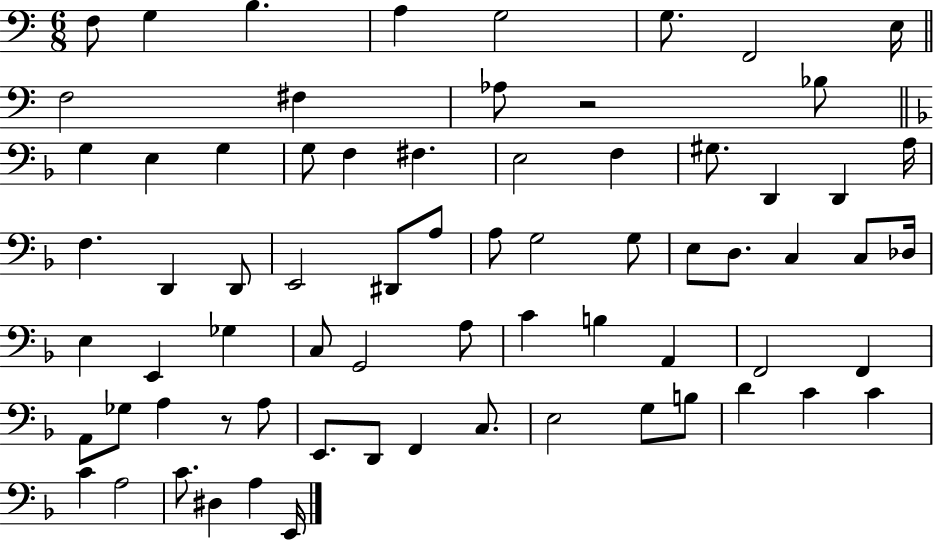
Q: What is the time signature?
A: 6/8